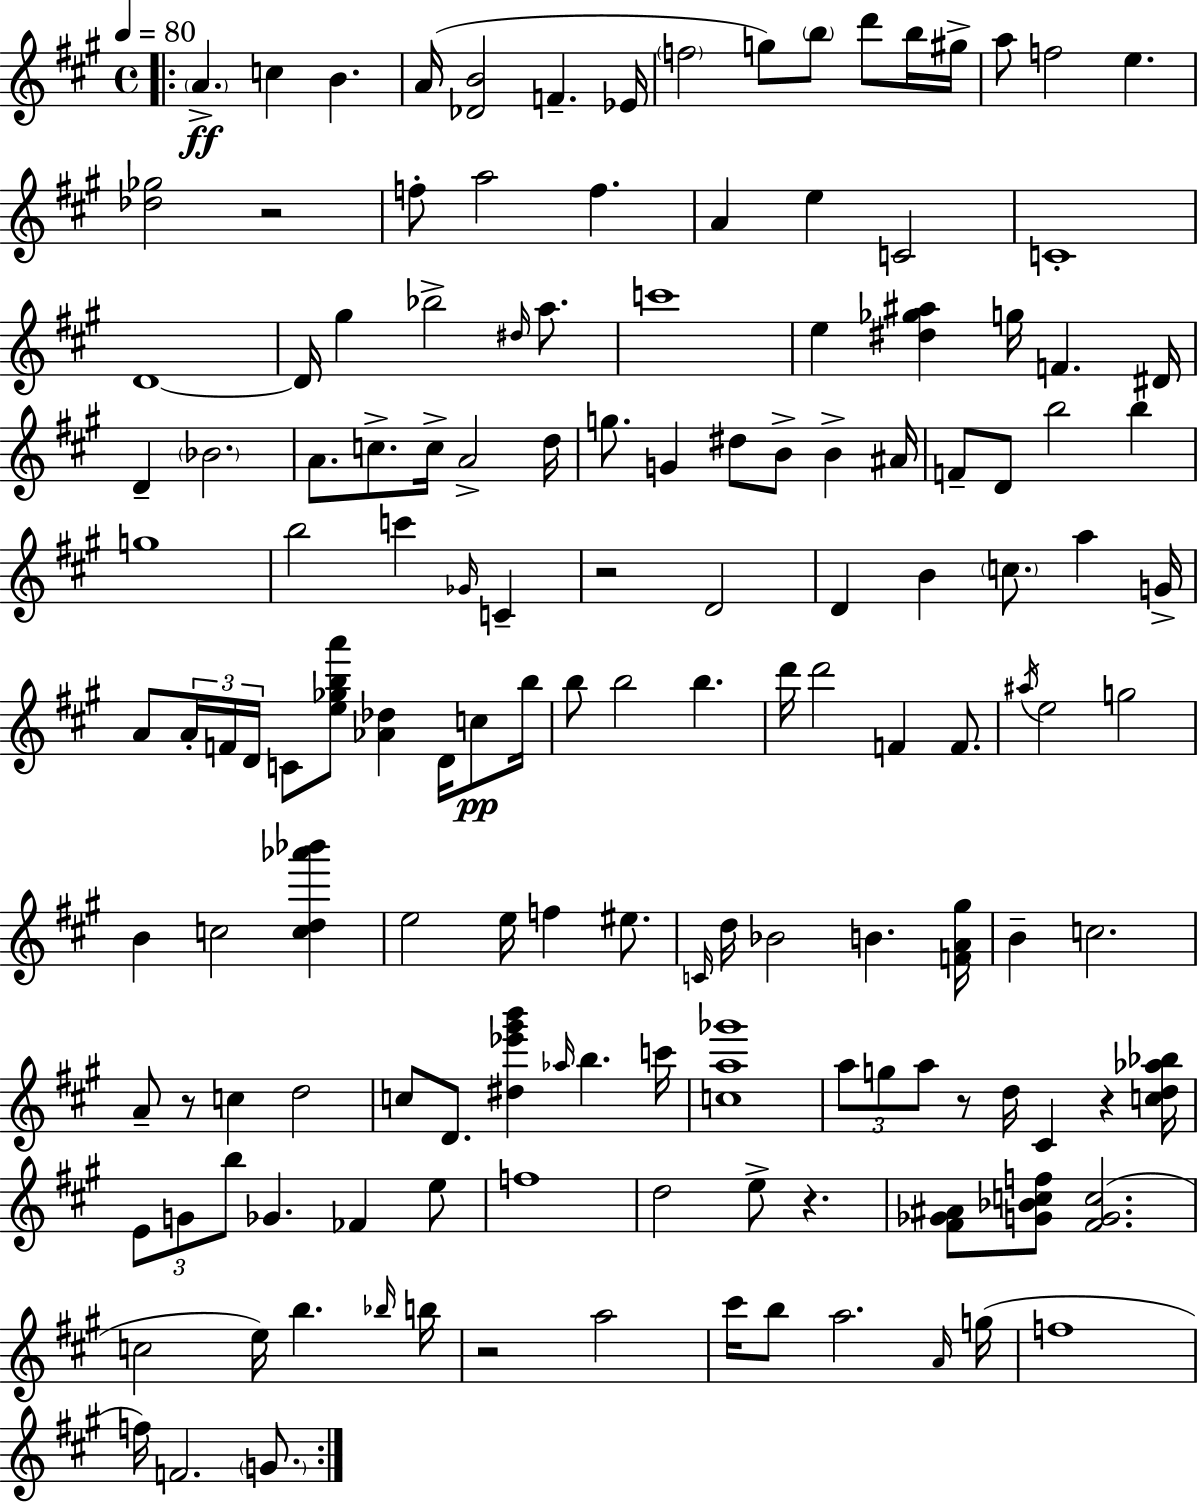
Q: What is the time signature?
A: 4/4